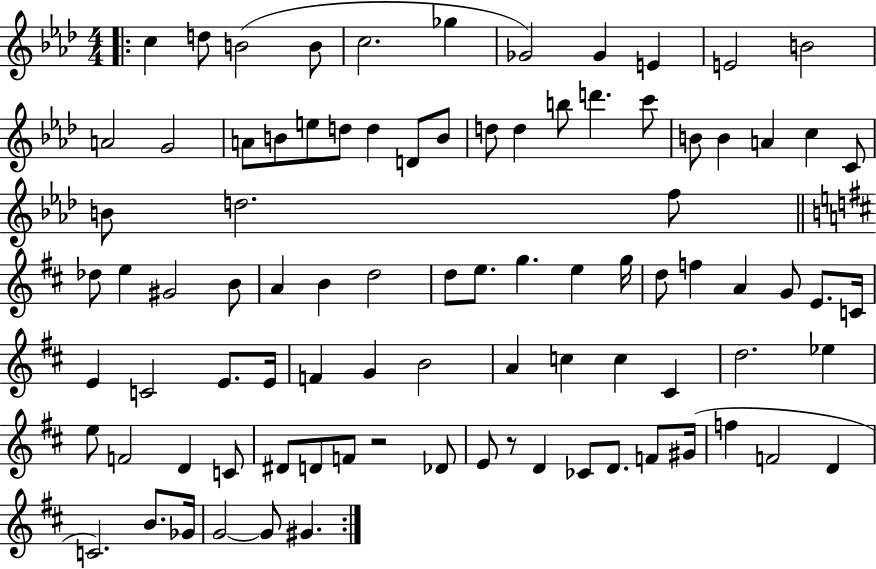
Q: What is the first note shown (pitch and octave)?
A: C5